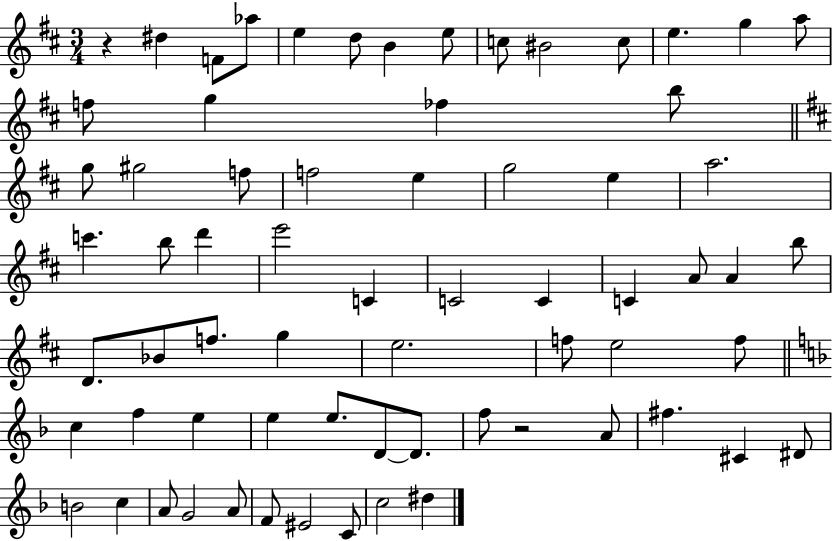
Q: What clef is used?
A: treble